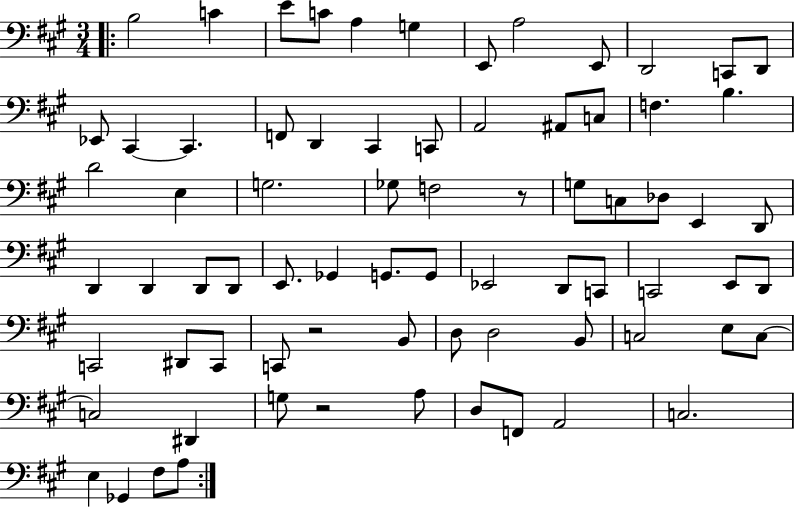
X:1
T:
M:3/4
L:1/8
K:A clef=bass
|: B,4 =C2 | E =C A,2 =G,2 | E,, A,4 E,, | D,,4 =C,, D,, |
_E,, C,,2- C,,3 | =F,, D,,2 C,,2 =C,, | A,,4 ^A,, =C, | =F,3 B,3 |
D4 E,2 | =G,6 | _G, =F,4 z | =G, =C, _D, E,,2 =D,, |
D,,2 D,,2 D,, D,, | E,,3/2 _G,,2 =G,,3/2 =G,, | _E,,4 D,, =C,, | =C,,4 E,, D,, |
=C,,4 ^D,, =C,, | =C,, z4 B,, | D, D,4 B,, | =C,4 E, =C,- |
=C,4 ^D,,2 | =G, z4 A, | D, =F,, A,,4 | =C,6 |
E,2 _G,,2 F, A, :|